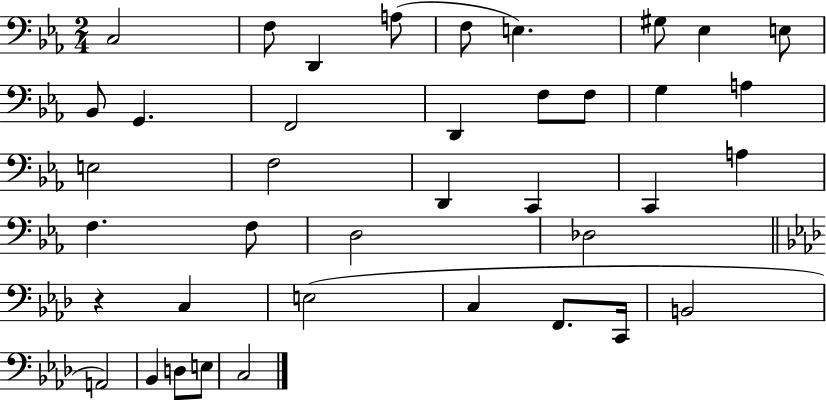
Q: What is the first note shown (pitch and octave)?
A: C3